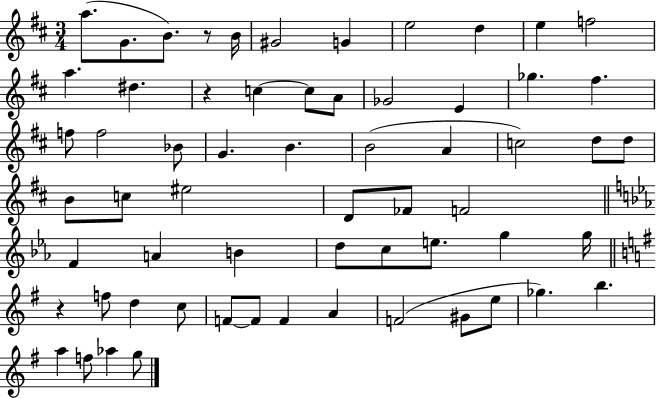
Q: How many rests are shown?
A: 3